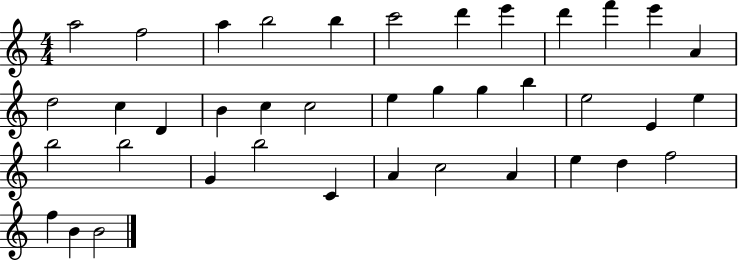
{
  \clef treble
  \numericTimeSignature
  \time 4/4
  \key c \major
  a''2 f''2 | a''4 b''2 b''4 | c'''2 d'''4 e'''4 | d'''4 f'''4 e'''4 a'4 | \break d''2 c''4 d'4 | b'4 c''4 c''2 | e''4 g''4 g''4 b''4 | e''2 e'4 e''4 | \break b''2 b''2 | g'4 b''2 c'4 | a'4 c''2 a'4 | e''4 d''4 f''2 | \break f''4 b'4 b'2 | \bar "|."
}